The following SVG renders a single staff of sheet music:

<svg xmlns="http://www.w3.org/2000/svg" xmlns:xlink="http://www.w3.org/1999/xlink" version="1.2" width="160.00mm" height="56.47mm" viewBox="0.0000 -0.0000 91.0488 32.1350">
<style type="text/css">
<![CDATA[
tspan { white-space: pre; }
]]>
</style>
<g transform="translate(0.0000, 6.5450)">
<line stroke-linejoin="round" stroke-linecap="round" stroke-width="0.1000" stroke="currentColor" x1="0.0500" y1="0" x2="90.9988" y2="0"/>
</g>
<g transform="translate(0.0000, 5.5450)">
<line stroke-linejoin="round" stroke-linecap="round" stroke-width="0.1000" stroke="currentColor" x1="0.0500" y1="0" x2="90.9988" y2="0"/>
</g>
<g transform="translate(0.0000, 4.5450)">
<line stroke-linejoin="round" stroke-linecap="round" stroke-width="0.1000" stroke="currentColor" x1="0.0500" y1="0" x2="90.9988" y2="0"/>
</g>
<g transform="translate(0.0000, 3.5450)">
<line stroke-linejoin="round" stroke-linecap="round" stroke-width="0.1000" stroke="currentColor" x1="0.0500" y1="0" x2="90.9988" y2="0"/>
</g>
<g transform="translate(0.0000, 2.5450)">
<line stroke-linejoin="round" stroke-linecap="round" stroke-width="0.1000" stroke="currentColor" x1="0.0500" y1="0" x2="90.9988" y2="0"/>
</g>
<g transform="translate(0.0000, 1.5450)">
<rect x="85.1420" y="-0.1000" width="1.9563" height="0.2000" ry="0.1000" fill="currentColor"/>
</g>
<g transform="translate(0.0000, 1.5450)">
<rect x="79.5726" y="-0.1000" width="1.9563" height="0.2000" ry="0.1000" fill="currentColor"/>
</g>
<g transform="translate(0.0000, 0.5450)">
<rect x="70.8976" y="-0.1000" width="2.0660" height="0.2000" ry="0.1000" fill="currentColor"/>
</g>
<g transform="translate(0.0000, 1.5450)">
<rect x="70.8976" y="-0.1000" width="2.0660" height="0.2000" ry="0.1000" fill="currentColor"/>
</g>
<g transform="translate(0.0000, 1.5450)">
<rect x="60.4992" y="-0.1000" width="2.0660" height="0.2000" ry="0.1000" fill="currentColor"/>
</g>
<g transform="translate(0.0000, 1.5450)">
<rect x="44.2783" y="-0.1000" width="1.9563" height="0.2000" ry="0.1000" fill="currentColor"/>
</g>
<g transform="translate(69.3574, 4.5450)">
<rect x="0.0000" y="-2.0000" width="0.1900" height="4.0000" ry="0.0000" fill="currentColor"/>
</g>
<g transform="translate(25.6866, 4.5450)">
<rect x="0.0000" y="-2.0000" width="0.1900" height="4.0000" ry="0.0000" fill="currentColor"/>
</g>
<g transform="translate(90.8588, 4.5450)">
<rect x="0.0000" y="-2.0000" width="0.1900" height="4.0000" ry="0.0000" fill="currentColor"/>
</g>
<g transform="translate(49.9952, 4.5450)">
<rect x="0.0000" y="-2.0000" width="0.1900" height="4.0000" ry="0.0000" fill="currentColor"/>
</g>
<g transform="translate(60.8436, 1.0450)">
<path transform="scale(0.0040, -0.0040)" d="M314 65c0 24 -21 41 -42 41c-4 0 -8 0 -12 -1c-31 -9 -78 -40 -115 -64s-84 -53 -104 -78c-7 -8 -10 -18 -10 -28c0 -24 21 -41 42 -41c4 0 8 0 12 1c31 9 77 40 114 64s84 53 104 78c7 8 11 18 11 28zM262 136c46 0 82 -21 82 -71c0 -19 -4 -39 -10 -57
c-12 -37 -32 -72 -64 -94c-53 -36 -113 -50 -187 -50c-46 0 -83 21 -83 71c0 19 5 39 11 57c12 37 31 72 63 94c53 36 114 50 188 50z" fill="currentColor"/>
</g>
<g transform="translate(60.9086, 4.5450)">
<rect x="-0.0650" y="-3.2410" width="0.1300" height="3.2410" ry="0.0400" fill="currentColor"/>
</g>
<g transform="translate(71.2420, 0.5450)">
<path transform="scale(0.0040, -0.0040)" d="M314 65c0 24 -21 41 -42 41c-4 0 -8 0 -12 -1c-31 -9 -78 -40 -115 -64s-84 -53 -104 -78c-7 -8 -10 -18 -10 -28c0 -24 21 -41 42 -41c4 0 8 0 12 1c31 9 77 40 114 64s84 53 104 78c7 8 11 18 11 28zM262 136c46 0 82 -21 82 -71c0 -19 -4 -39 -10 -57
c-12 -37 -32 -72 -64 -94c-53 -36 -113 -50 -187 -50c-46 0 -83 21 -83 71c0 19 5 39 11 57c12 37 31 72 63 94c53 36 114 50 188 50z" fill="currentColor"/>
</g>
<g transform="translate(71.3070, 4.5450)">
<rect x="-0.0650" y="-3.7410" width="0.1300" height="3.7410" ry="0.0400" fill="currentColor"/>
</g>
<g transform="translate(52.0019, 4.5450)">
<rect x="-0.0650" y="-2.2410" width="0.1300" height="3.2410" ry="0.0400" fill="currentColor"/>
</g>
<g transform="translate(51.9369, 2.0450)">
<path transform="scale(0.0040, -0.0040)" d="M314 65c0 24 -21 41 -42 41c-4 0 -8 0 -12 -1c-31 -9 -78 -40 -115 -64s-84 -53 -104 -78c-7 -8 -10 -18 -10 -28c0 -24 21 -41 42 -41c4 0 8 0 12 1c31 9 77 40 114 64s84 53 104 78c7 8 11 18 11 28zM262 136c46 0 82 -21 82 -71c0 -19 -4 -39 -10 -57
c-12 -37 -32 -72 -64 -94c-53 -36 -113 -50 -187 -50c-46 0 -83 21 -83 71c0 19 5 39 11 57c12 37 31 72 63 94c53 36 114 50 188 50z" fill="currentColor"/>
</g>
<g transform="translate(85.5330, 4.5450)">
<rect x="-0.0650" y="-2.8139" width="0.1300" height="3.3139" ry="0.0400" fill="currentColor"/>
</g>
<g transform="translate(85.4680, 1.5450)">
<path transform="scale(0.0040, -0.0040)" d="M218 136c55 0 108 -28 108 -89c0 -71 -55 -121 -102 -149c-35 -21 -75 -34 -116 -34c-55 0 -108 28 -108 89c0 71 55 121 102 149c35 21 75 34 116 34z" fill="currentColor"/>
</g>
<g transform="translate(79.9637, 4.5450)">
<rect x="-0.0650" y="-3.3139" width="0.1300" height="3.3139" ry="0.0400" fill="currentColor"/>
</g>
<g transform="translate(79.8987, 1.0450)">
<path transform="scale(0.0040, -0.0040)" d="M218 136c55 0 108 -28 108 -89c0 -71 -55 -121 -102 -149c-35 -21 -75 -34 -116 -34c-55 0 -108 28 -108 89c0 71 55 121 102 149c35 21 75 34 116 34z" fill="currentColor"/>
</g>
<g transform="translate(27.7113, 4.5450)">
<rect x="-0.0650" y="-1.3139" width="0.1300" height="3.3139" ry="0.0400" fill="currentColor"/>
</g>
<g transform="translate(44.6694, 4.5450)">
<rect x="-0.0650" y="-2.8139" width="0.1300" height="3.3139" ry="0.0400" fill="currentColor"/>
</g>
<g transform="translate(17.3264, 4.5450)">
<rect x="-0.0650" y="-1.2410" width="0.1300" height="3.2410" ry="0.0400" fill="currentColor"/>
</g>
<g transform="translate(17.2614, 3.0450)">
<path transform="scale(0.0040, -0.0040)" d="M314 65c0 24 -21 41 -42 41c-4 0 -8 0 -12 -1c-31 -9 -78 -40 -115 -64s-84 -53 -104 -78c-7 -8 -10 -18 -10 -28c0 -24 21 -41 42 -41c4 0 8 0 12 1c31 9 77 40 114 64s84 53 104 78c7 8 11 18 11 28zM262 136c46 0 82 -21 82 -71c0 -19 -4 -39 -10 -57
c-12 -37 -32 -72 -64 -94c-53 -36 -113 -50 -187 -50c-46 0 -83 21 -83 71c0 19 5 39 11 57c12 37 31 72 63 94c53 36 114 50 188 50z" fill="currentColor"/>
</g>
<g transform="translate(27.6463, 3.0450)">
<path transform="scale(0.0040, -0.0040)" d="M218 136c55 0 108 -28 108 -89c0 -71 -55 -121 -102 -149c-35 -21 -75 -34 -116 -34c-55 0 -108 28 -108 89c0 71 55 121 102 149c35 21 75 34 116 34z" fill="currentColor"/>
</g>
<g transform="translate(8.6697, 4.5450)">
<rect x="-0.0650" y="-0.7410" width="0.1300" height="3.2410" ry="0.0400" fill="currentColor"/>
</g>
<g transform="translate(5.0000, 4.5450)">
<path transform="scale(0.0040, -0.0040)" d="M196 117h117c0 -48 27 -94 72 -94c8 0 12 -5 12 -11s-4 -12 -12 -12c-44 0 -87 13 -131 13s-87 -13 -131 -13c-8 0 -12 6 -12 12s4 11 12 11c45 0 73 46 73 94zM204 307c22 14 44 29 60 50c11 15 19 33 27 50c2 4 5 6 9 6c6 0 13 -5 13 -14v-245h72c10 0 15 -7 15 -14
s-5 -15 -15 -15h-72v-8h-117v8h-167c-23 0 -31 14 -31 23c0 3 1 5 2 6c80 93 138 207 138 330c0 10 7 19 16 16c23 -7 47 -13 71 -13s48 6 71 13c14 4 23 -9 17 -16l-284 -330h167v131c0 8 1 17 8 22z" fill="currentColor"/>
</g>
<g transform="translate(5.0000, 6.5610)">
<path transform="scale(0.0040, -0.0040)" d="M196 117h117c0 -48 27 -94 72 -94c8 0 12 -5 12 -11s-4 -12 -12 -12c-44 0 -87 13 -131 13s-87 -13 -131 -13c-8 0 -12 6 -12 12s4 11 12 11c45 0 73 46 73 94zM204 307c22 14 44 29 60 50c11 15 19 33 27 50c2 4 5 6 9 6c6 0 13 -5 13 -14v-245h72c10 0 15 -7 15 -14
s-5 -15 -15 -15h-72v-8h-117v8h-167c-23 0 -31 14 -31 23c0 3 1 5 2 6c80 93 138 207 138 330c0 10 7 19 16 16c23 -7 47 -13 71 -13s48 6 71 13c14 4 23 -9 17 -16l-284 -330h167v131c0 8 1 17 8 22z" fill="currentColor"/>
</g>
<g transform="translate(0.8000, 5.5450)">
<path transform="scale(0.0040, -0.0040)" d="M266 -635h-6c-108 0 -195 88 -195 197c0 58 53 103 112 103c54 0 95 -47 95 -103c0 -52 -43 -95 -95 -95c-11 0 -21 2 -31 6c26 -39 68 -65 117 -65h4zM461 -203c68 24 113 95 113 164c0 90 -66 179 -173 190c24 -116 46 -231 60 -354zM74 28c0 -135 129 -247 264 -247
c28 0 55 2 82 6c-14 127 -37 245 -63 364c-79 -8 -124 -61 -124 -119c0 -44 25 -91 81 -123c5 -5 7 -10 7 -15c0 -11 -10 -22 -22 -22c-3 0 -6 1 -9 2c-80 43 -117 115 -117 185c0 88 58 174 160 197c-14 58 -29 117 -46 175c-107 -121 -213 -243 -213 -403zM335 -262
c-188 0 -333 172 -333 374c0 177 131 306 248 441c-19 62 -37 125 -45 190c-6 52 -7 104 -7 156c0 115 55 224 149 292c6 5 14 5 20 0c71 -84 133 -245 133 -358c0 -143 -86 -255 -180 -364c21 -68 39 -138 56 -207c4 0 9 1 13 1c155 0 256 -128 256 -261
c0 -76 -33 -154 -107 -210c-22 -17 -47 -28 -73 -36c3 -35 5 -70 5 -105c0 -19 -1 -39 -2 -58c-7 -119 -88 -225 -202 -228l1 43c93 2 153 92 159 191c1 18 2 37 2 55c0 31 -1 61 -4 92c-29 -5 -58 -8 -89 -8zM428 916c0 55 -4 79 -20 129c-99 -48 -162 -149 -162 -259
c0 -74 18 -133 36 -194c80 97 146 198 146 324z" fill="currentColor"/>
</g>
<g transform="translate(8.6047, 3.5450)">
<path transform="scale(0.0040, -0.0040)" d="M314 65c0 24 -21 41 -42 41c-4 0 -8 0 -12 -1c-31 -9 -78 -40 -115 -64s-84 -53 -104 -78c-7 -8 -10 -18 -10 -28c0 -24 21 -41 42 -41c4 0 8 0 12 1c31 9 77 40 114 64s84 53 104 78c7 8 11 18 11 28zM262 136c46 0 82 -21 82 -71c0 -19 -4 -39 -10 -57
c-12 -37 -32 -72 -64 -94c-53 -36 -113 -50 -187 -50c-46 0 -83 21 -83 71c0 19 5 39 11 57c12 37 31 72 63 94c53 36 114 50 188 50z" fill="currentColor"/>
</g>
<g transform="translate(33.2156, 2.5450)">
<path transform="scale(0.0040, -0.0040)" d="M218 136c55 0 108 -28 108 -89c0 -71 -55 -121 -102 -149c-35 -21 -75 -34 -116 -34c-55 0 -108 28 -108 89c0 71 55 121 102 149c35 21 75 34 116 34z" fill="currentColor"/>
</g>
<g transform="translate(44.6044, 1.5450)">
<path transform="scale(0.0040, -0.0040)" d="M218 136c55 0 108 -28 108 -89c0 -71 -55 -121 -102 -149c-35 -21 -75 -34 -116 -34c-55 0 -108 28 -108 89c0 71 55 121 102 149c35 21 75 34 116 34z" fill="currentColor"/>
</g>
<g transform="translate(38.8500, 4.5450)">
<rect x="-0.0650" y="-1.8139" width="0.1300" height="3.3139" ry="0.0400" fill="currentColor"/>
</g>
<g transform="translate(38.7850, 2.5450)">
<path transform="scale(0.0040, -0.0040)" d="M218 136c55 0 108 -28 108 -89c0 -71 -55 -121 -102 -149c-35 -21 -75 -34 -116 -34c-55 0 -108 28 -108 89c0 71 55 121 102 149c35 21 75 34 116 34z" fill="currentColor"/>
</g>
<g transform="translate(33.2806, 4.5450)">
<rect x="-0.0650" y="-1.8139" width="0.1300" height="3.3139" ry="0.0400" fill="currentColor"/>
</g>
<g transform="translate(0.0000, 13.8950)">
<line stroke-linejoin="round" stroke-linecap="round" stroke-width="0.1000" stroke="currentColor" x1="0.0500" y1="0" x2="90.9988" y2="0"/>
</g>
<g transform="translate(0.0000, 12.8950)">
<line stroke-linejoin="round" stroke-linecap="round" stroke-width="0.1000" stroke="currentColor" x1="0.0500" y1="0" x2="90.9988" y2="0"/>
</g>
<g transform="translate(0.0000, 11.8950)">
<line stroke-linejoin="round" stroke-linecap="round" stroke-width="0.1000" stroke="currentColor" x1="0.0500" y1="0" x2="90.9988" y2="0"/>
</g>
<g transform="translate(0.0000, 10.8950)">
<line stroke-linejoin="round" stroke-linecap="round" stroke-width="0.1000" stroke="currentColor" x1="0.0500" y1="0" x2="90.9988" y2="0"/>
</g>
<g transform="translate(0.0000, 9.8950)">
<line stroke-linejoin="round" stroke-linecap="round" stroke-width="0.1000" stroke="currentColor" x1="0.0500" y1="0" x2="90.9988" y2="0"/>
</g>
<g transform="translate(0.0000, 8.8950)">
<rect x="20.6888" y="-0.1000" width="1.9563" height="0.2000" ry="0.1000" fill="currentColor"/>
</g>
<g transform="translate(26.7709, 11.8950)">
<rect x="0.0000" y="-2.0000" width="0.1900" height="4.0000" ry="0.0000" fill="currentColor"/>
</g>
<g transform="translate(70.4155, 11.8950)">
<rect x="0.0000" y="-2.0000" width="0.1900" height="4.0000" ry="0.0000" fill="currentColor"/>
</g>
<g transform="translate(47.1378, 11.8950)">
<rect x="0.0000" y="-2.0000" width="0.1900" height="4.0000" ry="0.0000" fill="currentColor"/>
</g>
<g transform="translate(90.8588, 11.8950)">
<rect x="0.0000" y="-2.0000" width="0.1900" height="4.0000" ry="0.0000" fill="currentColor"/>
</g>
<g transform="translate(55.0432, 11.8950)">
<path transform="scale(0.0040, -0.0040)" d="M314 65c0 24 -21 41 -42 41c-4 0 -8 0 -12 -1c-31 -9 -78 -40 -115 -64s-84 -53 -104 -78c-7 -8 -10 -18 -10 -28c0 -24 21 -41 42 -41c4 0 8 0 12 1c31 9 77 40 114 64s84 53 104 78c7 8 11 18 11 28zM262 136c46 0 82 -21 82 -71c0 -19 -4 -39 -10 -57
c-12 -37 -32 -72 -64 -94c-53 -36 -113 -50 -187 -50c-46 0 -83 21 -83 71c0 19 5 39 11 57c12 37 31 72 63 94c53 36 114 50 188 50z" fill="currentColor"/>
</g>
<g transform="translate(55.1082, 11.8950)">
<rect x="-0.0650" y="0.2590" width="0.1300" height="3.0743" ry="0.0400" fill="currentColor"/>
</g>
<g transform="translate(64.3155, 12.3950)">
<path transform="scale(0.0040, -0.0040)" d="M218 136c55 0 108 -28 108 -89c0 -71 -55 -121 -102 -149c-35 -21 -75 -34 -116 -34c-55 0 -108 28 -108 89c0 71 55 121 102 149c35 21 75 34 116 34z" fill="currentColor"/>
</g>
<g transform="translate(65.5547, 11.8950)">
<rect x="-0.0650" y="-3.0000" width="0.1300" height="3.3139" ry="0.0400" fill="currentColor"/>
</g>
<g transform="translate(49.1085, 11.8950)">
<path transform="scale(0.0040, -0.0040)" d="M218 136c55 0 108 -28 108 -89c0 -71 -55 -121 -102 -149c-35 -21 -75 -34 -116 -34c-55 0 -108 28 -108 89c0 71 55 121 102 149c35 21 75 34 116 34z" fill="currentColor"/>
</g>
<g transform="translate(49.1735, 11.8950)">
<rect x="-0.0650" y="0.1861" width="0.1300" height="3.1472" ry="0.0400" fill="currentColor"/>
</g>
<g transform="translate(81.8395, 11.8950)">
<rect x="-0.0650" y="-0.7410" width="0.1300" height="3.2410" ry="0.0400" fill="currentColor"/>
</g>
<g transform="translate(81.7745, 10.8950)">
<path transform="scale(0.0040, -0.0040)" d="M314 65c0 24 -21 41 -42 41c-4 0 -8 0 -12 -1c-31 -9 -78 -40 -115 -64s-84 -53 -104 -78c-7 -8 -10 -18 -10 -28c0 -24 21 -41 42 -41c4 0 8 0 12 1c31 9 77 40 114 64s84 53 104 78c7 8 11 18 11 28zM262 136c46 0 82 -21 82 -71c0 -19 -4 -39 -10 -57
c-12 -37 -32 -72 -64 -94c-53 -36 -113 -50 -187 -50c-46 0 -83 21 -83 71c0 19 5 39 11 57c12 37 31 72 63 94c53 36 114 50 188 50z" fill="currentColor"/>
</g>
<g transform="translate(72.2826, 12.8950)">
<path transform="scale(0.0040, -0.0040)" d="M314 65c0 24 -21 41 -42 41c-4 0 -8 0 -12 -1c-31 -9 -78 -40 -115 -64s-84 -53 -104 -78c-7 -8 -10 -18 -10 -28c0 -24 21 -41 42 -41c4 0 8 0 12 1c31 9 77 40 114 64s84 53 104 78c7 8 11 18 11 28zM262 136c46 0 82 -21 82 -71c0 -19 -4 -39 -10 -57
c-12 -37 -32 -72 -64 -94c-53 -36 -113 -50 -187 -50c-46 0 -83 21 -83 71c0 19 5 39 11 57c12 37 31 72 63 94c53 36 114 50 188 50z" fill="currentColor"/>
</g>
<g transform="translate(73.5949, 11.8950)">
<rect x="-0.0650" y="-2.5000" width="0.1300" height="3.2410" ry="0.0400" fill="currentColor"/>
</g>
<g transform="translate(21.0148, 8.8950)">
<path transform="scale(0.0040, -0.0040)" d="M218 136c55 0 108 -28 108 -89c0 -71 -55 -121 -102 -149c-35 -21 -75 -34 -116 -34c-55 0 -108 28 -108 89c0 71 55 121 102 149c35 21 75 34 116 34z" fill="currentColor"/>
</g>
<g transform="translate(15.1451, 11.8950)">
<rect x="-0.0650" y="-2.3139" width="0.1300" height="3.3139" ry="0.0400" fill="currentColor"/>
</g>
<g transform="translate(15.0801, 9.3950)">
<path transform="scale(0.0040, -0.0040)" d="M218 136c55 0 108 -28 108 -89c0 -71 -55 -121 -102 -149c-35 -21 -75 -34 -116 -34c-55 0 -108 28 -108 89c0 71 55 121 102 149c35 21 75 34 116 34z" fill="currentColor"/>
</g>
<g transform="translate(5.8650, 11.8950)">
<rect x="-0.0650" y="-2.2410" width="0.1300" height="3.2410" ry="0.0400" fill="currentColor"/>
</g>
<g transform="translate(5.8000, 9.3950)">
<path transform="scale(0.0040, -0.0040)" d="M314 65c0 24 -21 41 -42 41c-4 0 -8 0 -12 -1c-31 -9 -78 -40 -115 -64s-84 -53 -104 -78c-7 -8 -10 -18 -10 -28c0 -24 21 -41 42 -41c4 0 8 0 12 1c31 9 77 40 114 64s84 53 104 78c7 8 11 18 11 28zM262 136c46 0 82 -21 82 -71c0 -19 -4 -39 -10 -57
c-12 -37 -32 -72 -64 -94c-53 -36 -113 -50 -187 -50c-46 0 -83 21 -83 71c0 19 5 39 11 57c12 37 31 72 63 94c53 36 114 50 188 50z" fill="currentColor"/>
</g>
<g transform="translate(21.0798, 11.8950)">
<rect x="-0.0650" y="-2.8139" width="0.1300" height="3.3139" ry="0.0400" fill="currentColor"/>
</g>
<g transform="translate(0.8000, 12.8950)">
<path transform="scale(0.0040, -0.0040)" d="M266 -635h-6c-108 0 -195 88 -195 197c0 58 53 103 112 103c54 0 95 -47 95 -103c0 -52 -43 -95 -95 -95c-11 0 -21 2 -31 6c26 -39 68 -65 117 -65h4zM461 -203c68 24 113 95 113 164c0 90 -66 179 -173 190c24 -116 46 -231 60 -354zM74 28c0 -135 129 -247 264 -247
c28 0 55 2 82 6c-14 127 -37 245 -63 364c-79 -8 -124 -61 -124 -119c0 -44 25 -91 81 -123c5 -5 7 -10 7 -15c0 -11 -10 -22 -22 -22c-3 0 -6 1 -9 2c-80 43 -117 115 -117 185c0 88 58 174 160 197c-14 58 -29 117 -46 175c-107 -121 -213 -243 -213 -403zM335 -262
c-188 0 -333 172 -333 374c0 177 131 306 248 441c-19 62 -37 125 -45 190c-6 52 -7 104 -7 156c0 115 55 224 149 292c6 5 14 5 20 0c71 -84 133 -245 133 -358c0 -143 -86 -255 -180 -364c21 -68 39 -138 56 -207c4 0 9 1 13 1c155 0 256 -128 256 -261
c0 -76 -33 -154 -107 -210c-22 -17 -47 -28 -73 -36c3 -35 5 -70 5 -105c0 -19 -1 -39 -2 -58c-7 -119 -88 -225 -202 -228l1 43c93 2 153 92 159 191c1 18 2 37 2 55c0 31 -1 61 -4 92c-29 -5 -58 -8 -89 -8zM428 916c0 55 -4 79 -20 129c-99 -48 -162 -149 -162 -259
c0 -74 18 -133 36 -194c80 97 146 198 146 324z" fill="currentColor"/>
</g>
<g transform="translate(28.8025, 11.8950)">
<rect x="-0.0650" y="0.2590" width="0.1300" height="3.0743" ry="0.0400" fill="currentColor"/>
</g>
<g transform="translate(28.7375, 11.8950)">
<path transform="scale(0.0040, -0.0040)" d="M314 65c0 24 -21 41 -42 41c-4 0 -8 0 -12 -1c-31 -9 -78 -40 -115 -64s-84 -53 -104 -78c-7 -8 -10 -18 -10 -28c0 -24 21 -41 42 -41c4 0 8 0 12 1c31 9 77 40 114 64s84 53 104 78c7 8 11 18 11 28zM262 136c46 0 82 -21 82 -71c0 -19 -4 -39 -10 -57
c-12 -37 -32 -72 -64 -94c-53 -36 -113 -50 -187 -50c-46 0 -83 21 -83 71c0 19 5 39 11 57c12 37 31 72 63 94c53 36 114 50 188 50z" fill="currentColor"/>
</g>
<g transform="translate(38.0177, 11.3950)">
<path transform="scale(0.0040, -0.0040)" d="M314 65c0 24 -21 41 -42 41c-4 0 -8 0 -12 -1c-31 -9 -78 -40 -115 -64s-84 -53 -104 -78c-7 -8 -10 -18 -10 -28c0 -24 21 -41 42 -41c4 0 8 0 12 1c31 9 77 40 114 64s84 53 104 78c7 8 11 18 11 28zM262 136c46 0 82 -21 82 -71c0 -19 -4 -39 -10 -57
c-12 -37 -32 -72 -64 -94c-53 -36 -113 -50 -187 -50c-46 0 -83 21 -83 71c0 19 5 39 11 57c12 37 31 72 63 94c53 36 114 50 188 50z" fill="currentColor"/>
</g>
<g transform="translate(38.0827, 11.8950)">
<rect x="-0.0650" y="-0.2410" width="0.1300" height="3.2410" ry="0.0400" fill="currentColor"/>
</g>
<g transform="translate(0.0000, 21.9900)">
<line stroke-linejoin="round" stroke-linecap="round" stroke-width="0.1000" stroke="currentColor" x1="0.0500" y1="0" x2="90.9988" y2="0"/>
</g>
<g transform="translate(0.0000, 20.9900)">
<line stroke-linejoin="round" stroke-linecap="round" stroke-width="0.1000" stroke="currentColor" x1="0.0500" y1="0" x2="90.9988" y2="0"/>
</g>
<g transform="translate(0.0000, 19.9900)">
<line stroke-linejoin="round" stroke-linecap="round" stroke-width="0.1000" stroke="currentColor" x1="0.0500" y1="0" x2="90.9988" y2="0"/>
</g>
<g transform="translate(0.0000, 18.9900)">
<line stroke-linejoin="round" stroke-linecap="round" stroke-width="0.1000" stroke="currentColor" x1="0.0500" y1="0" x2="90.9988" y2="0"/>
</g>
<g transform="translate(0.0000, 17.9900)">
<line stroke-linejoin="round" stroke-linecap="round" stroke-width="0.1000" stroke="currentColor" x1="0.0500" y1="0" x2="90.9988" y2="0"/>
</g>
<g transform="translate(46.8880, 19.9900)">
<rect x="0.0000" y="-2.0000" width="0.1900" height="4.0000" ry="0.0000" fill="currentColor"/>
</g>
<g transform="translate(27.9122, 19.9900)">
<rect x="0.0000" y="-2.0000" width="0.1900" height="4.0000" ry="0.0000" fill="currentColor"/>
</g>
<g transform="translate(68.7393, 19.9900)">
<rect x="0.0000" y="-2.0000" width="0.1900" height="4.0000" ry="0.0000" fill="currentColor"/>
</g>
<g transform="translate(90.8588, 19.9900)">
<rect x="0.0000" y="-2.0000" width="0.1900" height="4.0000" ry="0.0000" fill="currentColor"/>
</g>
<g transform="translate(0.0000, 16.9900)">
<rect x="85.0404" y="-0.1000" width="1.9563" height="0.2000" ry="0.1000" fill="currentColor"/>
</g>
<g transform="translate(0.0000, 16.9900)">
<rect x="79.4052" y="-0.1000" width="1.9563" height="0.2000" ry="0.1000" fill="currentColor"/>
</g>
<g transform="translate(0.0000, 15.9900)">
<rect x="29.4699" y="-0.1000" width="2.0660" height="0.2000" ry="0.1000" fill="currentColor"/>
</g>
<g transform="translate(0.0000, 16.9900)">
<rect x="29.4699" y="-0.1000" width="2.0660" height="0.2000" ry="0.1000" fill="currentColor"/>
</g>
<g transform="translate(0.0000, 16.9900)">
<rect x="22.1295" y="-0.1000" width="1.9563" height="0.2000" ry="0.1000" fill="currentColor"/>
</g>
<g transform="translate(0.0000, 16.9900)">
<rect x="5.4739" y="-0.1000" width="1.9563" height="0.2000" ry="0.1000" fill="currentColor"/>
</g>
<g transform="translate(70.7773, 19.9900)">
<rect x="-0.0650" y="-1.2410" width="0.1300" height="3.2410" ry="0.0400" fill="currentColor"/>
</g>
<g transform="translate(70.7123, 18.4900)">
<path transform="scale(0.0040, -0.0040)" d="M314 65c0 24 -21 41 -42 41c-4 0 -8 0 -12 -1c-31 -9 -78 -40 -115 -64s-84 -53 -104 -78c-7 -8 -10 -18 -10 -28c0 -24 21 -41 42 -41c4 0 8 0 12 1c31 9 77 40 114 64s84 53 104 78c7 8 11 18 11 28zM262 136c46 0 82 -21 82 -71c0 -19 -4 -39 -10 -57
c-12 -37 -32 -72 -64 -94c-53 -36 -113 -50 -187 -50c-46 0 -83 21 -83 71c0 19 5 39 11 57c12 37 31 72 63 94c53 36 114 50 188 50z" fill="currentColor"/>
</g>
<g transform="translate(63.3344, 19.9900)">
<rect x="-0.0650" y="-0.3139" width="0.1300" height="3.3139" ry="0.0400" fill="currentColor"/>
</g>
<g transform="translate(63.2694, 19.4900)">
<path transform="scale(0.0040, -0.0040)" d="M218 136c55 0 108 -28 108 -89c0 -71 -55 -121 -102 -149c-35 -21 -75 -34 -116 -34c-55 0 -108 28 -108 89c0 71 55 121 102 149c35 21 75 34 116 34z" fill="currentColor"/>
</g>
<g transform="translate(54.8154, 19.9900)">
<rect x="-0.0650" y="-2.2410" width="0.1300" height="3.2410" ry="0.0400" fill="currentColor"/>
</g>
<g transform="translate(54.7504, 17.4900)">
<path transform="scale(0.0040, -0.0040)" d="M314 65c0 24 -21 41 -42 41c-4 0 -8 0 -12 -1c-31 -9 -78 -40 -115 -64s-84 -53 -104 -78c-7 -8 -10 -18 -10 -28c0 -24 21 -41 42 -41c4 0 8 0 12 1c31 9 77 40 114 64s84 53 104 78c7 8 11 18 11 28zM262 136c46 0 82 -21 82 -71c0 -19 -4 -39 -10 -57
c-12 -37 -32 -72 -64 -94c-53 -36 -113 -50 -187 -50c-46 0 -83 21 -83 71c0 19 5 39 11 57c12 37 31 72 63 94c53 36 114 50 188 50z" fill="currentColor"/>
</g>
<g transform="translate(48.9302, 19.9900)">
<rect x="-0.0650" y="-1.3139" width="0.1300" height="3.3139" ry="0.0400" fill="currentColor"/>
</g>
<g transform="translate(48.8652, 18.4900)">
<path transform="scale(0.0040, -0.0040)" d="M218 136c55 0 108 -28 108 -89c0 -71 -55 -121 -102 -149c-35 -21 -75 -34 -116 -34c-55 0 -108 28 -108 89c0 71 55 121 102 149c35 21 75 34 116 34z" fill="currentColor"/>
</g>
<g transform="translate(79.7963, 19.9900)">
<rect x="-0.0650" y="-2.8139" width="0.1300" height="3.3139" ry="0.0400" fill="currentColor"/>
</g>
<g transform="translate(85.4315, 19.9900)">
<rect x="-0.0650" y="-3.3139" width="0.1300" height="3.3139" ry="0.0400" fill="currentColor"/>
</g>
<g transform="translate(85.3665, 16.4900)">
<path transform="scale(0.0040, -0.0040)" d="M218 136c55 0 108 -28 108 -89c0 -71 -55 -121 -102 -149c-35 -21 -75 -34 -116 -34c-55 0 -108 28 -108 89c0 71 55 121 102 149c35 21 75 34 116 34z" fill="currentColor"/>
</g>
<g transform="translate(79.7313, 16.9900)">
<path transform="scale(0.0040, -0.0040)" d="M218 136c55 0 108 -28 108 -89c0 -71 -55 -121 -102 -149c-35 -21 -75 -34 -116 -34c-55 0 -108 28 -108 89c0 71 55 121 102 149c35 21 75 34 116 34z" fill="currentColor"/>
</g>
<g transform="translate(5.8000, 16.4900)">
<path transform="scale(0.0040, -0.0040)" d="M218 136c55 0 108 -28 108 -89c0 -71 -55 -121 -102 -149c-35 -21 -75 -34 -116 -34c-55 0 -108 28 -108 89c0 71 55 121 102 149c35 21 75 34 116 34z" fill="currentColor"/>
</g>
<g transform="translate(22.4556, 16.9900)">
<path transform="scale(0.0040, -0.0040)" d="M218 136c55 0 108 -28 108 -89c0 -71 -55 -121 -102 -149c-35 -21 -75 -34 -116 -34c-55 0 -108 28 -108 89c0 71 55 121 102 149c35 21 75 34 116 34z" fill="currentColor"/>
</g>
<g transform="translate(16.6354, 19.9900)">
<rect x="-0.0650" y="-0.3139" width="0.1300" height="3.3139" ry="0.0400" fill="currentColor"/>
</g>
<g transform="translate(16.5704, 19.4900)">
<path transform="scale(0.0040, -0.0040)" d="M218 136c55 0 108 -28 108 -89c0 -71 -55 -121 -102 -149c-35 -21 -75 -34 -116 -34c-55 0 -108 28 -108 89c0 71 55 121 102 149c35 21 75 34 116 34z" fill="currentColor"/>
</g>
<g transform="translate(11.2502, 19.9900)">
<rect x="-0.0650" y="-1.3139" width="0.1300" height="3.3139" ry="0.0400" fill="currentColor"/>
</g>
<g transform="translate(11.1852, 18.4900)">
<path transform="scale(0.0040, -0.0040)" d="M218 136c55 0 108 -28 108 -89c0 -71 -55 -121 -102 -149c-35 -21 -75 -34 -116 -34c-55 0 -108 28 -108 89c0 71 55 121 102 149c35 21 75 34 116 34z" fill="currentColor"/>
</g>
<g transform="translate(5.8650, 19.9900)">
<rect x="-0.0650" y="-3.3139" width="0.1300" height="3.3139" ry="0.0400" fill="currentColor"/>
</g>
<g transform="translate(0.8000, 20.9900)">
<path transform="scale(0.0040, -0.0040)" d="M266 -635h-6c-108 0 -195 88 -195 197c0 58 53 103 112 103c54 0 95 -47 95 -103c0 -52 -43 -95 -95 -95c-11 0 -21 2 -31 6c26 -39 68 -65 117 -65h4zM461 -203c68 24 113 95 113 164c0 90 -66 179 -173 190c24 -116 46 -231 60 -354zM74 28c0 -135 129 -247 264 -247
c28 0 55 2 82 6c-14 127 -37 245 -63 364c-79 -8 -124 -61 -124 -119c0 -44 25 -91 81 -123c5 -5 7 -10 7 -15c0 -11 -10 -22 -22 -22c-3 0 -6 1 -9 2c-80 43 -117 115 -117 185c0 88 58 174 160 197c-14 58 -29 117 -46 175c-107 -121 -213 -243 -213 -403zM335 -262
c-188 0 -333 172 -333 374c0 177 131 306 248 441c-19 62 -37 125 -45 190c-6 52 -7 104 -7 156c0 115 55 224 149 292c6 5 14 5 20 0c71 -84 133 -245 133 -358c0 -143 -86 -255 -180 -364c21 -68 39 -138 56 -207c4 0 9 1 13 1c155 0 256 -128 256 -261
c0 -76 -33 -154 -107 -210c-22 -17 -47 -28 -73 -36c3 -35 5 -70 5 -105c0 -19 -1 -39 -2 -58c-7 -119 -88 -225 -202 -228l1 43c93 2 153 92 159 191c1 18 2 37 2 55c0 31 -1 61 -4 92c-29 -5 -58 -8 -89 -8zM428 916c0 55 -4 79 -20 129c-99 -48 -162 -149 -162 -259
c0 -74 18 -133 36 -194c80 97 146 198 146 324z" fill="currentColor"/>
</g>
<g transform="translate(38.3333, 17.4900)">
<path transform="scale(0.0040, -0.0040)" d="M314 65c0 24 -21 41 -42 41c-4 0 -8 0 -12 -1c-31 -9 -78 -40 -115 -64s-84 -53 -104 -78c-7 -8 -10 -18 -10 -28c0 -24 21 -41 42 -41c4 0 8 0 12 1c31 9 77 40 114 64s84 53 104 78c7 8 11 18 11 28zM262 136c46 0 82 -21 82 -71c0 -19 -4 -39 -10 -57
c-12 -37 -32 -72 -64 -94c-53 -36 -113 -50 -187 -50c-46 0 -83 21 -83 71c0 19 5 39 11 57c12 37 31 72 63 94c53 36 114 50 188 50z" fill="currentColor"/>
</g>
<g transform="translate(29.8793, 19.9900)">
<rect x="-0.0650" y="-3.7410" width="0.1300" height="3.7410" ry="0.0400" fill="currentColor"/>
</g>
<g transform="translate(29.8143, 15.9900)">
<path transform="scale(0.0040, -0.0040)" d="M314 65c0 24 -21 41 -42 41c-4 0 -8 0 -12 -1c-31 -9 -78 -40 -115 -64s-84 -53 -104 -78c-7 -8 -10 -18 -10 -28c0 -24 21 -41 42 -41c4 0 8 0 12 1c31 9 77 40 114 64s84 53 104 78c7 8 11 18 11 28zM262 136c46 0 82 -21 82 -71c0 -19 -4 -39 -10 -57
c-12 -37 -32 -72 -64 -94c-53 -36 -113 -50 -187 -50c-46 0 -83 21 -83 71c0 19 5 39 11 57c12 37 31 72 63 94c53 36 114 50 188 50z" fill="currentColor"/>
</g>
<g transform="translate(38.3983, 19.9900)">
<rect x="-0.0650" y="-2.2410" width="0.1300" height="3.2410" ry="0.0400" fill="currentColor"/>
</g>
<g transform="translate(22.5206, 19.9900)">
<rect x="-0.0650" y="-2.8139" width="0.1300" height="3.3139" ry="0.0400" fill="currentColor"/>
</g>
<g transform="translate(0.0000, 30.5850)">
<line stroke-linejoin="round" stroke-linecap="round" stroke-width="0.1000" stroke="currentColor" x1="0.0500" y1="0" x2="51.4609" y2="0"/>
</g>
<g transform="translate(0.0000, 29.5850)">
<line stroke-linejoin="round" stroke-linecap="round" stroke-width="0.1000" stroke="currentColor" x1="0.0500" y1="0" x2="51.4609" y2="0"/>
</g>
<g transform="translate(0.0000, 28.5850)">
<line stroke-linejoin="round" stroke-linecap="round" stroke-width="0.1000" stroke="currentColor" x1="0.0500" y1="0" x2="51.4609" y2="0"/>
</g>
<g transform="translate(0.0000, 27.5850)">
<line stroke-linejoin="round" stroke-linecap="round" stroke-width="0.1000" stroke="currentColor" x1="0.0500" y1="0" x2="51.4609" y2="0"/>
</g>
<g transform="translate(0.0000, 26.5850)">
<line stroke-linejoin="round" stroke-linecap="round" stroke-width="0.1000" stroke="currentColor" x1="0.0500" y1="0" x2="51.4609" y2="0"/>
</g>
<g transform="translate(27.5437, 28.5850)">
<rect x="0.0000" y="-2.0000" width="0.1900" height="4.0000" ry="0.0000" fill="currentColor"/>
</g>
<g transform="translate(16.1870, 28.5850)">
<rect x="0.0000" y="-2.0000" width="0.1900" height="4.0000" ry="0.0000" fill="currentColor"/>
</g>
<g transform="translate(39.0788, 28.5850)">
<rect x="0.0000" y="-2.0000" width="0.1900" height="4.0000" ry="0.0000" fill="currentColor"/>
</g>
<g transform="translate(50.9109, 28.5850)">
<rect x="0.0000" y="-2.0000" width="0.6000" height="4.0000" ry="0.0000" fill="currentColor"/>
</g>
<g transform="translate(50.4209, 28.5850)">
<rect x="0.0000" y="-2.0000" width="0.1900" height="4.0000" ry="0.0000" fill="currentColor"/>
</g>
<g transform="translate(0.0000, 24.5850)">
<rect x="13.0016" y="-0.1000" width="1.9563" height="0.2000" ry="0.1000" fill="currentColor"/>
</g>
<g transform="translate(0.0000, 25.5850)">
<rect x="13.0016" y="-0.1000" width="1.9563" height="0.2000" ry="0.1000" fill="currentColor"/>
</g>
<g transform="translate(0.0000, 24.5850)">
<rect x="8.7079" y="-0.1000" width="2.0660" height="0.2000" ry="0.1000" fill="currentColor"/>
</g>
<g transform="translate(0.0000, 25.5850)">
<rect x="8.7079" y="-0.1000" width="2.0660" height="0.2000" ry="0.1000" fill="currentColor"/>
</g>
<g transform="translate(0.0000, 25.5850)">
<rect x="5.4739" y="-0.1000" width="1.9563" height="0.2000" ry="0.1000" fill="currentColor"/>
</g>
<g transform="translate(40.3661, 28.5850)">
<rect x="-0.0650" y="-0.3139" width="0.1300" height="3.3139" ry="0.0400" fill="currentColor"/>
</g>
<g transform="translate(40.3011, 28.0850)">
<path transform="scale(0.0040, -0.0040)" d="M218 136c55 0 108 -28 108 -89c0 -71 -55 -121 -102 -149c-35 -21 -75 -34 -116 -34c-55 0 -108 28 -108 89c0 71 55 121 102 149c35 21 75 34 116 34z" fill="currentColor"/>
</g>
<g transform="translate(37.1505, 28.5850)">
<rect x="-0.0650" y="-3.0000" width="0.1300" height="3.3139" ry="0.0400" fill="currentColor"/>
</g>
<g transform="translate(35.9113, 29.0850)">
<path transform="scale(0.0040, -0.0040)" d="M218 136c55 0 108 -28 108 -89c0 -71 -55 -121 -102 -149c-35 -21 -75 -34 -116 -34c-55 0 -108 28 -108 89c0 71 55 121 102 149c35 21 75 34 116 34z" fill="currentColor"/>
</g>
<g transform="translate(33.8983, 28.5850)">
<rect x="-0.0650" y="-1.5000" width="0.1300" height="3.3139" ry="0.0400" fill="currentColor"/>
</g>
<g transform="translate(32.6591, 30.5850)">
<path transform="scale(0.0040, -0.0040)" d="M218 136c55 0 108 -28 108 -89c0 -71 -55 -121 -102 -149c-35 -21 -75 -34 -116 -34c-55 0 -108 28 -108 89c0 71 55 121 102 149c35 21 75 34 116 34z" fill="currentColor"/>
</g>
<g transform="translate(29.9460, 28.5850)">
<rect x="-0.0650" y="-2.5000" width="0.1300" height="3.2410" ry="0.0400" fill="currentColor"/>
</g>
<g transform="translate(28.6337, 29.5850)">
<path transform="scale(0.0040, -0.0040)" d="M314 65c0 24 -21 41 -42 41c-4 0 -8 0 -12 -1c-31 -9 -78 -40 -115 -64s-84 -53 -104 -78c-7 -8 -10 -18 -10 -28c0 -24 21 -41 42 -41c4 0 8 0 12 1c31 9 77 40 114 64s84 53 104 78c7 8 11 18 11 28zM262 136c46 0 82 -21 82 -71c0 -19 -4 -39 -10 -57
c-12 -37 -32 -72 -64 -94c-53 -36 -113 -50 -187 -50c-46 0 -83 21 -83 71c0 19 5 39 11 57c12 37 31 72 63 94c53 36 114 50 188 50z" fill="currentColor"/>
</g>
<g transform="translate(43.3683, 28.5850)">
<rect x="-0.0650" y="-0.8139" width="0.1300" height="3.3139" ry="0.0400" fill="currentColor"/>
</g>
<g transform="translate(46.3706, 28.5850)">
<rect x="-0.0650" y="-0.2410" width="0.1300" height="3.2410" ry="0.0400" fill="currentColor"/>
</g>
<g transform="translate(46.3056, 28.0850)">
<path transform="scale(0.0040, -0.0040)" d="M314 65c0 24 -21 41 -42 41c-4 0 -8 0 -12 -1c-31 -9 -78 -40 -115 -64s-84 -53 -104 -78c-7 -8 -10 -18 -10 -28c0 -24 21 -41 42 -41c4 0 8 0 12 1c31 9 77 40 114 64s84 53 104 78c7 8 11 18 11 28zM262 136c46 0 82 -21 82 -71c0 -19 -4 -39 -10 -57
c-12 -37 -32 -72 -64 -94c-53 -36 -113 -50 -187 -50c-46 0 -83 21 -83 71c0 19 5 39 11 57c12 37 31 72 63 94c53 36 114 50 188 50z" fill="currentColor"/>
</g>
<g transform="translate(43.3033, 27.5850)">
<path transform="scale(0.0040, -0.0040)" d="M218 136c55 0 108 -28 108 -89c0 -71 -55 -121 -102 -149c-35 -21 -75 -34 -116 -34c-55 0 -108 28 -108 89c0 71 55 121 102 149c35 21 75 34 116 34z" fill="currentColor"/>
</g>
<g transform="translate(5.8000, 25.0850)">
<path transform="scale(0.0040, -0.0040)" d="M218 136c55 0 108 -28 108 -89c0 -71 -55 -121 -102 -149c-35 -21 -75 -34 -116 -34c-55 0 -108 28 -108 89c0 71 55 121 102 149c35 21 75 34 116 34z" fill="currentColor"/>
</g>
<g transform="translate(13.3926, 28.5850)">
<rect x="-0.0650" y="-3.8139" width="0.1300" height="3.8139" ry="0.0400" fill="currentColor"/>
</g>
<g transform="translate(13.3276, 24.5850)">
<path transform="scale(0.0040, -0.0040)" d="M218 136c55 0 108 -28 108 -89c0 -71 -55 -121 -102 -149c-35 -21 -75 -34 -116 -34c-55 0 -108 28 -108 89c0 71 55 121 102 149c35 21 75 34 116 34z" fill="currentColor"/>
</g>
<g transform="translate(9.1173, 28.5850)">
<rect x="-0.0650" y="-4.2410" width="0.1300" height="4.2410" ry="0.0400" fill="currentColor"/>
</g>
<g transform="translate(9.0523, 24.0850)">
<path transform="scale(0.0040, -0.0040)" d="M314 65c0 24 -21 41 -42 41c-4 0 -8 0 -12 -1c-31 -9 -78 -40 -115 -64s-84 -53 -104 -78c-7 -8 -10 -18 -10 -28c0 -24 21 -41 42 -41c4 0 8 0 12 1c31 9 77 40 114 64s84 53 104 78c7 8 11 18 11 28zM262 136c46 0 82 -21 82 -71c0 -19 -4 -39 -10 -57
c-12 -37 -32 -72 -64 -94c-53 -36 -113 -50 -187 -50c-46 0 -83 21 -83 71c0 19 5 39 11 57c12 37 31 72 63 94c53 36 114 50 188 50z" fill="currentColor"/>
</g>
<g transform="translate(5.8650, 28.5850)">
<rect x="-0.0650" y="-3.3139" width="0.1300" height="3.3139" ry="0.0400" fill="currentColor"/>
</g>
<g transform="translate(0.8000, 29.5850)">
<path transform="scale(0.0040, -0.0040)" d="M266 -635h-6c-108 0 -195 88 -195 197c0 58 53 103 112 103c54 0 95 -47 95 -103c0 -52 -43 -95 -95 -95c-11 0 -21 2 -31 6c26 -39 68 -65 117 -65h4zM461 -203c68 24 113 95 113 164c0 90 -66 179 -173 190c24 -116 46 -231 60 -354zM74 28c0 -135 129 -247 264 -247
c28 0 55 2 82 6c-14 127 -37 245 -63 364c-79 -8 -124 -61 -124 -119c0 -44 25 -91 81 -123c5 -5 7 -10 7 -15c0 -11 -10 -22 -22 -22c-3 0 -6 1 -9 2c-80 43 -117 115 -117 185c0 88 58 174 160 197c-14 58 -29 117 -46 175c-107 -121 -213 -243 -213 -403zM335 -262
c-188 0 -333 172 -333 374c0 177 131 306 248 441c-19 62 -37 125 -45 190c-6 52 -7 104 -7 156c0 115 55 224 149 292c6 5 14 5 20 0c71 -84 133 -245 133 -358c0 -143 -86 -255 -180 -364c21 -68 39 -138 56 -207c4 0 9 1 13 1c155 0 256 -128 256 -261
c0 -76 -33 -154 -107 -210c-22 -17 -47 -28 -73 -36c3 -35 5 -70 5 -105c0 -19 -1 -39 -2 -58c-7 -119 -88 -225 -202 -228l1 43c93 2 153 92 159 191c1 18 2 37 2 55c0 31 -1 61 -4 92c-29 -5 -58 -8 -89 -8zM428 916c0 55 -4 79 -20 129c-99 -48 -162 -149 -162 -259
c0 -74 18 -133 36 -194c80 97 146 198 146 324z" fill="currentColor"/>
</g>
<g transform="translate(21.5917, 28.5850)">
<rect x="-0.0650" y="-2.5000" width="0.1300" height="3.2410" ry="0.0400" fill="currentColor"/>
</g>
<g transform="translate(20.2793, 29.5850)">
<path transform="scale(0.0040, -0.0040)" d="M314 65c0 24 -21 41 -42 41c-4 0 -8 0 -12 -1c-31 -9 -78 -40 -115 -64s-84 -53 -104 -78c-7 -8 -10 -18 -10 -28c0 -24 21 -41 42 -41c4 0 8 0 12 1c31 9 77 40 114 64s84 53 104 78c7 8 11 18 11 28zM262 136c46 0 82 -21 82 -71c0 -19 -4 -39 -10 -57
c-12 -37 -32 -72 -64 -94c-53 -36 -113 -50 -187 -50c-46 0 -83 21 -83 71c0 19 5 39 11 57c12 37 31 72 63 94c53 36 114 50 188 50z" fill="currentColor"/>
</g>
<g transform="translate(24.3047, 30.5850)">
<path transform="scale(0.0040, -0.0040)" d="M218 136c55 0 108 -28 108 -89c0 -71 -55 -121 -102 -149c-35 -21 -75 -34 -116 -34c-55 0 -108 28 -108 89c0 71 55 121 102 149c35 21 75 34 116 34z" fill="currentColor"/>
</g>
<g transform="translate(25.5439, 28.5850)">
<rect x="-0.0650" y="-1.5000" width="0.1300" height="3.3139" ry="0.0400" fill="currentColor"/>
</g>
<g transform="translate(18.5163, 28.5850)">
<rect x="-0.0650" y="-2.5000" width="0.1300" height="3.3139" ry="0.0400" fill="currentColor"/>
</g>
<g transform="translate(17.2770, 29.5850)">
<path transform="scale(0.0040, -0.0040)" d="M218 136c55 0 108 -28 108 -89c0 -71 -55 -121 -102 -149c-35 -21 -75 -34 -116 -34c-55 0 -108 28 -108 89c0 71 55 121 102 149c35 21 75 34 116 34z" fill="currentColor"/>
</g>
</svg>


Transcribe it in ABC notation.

X:1
T:
M:4/4
L:1/8
K:C
d4 e4 | e2 f2 f2 a2 | g4 b4 | c'4 b2 a2 |
g4 g2 a2 | B4 c4 | B2 B4 A2 | G4 d4 |
b2 e2 c2 a2 | c'4 g4 | e2 g4 c2 | e4 a2 b2 |
b2 d'4 c'2 | G2 G4 E2 | G4 E2 A2 | c2 d2 c4 |]